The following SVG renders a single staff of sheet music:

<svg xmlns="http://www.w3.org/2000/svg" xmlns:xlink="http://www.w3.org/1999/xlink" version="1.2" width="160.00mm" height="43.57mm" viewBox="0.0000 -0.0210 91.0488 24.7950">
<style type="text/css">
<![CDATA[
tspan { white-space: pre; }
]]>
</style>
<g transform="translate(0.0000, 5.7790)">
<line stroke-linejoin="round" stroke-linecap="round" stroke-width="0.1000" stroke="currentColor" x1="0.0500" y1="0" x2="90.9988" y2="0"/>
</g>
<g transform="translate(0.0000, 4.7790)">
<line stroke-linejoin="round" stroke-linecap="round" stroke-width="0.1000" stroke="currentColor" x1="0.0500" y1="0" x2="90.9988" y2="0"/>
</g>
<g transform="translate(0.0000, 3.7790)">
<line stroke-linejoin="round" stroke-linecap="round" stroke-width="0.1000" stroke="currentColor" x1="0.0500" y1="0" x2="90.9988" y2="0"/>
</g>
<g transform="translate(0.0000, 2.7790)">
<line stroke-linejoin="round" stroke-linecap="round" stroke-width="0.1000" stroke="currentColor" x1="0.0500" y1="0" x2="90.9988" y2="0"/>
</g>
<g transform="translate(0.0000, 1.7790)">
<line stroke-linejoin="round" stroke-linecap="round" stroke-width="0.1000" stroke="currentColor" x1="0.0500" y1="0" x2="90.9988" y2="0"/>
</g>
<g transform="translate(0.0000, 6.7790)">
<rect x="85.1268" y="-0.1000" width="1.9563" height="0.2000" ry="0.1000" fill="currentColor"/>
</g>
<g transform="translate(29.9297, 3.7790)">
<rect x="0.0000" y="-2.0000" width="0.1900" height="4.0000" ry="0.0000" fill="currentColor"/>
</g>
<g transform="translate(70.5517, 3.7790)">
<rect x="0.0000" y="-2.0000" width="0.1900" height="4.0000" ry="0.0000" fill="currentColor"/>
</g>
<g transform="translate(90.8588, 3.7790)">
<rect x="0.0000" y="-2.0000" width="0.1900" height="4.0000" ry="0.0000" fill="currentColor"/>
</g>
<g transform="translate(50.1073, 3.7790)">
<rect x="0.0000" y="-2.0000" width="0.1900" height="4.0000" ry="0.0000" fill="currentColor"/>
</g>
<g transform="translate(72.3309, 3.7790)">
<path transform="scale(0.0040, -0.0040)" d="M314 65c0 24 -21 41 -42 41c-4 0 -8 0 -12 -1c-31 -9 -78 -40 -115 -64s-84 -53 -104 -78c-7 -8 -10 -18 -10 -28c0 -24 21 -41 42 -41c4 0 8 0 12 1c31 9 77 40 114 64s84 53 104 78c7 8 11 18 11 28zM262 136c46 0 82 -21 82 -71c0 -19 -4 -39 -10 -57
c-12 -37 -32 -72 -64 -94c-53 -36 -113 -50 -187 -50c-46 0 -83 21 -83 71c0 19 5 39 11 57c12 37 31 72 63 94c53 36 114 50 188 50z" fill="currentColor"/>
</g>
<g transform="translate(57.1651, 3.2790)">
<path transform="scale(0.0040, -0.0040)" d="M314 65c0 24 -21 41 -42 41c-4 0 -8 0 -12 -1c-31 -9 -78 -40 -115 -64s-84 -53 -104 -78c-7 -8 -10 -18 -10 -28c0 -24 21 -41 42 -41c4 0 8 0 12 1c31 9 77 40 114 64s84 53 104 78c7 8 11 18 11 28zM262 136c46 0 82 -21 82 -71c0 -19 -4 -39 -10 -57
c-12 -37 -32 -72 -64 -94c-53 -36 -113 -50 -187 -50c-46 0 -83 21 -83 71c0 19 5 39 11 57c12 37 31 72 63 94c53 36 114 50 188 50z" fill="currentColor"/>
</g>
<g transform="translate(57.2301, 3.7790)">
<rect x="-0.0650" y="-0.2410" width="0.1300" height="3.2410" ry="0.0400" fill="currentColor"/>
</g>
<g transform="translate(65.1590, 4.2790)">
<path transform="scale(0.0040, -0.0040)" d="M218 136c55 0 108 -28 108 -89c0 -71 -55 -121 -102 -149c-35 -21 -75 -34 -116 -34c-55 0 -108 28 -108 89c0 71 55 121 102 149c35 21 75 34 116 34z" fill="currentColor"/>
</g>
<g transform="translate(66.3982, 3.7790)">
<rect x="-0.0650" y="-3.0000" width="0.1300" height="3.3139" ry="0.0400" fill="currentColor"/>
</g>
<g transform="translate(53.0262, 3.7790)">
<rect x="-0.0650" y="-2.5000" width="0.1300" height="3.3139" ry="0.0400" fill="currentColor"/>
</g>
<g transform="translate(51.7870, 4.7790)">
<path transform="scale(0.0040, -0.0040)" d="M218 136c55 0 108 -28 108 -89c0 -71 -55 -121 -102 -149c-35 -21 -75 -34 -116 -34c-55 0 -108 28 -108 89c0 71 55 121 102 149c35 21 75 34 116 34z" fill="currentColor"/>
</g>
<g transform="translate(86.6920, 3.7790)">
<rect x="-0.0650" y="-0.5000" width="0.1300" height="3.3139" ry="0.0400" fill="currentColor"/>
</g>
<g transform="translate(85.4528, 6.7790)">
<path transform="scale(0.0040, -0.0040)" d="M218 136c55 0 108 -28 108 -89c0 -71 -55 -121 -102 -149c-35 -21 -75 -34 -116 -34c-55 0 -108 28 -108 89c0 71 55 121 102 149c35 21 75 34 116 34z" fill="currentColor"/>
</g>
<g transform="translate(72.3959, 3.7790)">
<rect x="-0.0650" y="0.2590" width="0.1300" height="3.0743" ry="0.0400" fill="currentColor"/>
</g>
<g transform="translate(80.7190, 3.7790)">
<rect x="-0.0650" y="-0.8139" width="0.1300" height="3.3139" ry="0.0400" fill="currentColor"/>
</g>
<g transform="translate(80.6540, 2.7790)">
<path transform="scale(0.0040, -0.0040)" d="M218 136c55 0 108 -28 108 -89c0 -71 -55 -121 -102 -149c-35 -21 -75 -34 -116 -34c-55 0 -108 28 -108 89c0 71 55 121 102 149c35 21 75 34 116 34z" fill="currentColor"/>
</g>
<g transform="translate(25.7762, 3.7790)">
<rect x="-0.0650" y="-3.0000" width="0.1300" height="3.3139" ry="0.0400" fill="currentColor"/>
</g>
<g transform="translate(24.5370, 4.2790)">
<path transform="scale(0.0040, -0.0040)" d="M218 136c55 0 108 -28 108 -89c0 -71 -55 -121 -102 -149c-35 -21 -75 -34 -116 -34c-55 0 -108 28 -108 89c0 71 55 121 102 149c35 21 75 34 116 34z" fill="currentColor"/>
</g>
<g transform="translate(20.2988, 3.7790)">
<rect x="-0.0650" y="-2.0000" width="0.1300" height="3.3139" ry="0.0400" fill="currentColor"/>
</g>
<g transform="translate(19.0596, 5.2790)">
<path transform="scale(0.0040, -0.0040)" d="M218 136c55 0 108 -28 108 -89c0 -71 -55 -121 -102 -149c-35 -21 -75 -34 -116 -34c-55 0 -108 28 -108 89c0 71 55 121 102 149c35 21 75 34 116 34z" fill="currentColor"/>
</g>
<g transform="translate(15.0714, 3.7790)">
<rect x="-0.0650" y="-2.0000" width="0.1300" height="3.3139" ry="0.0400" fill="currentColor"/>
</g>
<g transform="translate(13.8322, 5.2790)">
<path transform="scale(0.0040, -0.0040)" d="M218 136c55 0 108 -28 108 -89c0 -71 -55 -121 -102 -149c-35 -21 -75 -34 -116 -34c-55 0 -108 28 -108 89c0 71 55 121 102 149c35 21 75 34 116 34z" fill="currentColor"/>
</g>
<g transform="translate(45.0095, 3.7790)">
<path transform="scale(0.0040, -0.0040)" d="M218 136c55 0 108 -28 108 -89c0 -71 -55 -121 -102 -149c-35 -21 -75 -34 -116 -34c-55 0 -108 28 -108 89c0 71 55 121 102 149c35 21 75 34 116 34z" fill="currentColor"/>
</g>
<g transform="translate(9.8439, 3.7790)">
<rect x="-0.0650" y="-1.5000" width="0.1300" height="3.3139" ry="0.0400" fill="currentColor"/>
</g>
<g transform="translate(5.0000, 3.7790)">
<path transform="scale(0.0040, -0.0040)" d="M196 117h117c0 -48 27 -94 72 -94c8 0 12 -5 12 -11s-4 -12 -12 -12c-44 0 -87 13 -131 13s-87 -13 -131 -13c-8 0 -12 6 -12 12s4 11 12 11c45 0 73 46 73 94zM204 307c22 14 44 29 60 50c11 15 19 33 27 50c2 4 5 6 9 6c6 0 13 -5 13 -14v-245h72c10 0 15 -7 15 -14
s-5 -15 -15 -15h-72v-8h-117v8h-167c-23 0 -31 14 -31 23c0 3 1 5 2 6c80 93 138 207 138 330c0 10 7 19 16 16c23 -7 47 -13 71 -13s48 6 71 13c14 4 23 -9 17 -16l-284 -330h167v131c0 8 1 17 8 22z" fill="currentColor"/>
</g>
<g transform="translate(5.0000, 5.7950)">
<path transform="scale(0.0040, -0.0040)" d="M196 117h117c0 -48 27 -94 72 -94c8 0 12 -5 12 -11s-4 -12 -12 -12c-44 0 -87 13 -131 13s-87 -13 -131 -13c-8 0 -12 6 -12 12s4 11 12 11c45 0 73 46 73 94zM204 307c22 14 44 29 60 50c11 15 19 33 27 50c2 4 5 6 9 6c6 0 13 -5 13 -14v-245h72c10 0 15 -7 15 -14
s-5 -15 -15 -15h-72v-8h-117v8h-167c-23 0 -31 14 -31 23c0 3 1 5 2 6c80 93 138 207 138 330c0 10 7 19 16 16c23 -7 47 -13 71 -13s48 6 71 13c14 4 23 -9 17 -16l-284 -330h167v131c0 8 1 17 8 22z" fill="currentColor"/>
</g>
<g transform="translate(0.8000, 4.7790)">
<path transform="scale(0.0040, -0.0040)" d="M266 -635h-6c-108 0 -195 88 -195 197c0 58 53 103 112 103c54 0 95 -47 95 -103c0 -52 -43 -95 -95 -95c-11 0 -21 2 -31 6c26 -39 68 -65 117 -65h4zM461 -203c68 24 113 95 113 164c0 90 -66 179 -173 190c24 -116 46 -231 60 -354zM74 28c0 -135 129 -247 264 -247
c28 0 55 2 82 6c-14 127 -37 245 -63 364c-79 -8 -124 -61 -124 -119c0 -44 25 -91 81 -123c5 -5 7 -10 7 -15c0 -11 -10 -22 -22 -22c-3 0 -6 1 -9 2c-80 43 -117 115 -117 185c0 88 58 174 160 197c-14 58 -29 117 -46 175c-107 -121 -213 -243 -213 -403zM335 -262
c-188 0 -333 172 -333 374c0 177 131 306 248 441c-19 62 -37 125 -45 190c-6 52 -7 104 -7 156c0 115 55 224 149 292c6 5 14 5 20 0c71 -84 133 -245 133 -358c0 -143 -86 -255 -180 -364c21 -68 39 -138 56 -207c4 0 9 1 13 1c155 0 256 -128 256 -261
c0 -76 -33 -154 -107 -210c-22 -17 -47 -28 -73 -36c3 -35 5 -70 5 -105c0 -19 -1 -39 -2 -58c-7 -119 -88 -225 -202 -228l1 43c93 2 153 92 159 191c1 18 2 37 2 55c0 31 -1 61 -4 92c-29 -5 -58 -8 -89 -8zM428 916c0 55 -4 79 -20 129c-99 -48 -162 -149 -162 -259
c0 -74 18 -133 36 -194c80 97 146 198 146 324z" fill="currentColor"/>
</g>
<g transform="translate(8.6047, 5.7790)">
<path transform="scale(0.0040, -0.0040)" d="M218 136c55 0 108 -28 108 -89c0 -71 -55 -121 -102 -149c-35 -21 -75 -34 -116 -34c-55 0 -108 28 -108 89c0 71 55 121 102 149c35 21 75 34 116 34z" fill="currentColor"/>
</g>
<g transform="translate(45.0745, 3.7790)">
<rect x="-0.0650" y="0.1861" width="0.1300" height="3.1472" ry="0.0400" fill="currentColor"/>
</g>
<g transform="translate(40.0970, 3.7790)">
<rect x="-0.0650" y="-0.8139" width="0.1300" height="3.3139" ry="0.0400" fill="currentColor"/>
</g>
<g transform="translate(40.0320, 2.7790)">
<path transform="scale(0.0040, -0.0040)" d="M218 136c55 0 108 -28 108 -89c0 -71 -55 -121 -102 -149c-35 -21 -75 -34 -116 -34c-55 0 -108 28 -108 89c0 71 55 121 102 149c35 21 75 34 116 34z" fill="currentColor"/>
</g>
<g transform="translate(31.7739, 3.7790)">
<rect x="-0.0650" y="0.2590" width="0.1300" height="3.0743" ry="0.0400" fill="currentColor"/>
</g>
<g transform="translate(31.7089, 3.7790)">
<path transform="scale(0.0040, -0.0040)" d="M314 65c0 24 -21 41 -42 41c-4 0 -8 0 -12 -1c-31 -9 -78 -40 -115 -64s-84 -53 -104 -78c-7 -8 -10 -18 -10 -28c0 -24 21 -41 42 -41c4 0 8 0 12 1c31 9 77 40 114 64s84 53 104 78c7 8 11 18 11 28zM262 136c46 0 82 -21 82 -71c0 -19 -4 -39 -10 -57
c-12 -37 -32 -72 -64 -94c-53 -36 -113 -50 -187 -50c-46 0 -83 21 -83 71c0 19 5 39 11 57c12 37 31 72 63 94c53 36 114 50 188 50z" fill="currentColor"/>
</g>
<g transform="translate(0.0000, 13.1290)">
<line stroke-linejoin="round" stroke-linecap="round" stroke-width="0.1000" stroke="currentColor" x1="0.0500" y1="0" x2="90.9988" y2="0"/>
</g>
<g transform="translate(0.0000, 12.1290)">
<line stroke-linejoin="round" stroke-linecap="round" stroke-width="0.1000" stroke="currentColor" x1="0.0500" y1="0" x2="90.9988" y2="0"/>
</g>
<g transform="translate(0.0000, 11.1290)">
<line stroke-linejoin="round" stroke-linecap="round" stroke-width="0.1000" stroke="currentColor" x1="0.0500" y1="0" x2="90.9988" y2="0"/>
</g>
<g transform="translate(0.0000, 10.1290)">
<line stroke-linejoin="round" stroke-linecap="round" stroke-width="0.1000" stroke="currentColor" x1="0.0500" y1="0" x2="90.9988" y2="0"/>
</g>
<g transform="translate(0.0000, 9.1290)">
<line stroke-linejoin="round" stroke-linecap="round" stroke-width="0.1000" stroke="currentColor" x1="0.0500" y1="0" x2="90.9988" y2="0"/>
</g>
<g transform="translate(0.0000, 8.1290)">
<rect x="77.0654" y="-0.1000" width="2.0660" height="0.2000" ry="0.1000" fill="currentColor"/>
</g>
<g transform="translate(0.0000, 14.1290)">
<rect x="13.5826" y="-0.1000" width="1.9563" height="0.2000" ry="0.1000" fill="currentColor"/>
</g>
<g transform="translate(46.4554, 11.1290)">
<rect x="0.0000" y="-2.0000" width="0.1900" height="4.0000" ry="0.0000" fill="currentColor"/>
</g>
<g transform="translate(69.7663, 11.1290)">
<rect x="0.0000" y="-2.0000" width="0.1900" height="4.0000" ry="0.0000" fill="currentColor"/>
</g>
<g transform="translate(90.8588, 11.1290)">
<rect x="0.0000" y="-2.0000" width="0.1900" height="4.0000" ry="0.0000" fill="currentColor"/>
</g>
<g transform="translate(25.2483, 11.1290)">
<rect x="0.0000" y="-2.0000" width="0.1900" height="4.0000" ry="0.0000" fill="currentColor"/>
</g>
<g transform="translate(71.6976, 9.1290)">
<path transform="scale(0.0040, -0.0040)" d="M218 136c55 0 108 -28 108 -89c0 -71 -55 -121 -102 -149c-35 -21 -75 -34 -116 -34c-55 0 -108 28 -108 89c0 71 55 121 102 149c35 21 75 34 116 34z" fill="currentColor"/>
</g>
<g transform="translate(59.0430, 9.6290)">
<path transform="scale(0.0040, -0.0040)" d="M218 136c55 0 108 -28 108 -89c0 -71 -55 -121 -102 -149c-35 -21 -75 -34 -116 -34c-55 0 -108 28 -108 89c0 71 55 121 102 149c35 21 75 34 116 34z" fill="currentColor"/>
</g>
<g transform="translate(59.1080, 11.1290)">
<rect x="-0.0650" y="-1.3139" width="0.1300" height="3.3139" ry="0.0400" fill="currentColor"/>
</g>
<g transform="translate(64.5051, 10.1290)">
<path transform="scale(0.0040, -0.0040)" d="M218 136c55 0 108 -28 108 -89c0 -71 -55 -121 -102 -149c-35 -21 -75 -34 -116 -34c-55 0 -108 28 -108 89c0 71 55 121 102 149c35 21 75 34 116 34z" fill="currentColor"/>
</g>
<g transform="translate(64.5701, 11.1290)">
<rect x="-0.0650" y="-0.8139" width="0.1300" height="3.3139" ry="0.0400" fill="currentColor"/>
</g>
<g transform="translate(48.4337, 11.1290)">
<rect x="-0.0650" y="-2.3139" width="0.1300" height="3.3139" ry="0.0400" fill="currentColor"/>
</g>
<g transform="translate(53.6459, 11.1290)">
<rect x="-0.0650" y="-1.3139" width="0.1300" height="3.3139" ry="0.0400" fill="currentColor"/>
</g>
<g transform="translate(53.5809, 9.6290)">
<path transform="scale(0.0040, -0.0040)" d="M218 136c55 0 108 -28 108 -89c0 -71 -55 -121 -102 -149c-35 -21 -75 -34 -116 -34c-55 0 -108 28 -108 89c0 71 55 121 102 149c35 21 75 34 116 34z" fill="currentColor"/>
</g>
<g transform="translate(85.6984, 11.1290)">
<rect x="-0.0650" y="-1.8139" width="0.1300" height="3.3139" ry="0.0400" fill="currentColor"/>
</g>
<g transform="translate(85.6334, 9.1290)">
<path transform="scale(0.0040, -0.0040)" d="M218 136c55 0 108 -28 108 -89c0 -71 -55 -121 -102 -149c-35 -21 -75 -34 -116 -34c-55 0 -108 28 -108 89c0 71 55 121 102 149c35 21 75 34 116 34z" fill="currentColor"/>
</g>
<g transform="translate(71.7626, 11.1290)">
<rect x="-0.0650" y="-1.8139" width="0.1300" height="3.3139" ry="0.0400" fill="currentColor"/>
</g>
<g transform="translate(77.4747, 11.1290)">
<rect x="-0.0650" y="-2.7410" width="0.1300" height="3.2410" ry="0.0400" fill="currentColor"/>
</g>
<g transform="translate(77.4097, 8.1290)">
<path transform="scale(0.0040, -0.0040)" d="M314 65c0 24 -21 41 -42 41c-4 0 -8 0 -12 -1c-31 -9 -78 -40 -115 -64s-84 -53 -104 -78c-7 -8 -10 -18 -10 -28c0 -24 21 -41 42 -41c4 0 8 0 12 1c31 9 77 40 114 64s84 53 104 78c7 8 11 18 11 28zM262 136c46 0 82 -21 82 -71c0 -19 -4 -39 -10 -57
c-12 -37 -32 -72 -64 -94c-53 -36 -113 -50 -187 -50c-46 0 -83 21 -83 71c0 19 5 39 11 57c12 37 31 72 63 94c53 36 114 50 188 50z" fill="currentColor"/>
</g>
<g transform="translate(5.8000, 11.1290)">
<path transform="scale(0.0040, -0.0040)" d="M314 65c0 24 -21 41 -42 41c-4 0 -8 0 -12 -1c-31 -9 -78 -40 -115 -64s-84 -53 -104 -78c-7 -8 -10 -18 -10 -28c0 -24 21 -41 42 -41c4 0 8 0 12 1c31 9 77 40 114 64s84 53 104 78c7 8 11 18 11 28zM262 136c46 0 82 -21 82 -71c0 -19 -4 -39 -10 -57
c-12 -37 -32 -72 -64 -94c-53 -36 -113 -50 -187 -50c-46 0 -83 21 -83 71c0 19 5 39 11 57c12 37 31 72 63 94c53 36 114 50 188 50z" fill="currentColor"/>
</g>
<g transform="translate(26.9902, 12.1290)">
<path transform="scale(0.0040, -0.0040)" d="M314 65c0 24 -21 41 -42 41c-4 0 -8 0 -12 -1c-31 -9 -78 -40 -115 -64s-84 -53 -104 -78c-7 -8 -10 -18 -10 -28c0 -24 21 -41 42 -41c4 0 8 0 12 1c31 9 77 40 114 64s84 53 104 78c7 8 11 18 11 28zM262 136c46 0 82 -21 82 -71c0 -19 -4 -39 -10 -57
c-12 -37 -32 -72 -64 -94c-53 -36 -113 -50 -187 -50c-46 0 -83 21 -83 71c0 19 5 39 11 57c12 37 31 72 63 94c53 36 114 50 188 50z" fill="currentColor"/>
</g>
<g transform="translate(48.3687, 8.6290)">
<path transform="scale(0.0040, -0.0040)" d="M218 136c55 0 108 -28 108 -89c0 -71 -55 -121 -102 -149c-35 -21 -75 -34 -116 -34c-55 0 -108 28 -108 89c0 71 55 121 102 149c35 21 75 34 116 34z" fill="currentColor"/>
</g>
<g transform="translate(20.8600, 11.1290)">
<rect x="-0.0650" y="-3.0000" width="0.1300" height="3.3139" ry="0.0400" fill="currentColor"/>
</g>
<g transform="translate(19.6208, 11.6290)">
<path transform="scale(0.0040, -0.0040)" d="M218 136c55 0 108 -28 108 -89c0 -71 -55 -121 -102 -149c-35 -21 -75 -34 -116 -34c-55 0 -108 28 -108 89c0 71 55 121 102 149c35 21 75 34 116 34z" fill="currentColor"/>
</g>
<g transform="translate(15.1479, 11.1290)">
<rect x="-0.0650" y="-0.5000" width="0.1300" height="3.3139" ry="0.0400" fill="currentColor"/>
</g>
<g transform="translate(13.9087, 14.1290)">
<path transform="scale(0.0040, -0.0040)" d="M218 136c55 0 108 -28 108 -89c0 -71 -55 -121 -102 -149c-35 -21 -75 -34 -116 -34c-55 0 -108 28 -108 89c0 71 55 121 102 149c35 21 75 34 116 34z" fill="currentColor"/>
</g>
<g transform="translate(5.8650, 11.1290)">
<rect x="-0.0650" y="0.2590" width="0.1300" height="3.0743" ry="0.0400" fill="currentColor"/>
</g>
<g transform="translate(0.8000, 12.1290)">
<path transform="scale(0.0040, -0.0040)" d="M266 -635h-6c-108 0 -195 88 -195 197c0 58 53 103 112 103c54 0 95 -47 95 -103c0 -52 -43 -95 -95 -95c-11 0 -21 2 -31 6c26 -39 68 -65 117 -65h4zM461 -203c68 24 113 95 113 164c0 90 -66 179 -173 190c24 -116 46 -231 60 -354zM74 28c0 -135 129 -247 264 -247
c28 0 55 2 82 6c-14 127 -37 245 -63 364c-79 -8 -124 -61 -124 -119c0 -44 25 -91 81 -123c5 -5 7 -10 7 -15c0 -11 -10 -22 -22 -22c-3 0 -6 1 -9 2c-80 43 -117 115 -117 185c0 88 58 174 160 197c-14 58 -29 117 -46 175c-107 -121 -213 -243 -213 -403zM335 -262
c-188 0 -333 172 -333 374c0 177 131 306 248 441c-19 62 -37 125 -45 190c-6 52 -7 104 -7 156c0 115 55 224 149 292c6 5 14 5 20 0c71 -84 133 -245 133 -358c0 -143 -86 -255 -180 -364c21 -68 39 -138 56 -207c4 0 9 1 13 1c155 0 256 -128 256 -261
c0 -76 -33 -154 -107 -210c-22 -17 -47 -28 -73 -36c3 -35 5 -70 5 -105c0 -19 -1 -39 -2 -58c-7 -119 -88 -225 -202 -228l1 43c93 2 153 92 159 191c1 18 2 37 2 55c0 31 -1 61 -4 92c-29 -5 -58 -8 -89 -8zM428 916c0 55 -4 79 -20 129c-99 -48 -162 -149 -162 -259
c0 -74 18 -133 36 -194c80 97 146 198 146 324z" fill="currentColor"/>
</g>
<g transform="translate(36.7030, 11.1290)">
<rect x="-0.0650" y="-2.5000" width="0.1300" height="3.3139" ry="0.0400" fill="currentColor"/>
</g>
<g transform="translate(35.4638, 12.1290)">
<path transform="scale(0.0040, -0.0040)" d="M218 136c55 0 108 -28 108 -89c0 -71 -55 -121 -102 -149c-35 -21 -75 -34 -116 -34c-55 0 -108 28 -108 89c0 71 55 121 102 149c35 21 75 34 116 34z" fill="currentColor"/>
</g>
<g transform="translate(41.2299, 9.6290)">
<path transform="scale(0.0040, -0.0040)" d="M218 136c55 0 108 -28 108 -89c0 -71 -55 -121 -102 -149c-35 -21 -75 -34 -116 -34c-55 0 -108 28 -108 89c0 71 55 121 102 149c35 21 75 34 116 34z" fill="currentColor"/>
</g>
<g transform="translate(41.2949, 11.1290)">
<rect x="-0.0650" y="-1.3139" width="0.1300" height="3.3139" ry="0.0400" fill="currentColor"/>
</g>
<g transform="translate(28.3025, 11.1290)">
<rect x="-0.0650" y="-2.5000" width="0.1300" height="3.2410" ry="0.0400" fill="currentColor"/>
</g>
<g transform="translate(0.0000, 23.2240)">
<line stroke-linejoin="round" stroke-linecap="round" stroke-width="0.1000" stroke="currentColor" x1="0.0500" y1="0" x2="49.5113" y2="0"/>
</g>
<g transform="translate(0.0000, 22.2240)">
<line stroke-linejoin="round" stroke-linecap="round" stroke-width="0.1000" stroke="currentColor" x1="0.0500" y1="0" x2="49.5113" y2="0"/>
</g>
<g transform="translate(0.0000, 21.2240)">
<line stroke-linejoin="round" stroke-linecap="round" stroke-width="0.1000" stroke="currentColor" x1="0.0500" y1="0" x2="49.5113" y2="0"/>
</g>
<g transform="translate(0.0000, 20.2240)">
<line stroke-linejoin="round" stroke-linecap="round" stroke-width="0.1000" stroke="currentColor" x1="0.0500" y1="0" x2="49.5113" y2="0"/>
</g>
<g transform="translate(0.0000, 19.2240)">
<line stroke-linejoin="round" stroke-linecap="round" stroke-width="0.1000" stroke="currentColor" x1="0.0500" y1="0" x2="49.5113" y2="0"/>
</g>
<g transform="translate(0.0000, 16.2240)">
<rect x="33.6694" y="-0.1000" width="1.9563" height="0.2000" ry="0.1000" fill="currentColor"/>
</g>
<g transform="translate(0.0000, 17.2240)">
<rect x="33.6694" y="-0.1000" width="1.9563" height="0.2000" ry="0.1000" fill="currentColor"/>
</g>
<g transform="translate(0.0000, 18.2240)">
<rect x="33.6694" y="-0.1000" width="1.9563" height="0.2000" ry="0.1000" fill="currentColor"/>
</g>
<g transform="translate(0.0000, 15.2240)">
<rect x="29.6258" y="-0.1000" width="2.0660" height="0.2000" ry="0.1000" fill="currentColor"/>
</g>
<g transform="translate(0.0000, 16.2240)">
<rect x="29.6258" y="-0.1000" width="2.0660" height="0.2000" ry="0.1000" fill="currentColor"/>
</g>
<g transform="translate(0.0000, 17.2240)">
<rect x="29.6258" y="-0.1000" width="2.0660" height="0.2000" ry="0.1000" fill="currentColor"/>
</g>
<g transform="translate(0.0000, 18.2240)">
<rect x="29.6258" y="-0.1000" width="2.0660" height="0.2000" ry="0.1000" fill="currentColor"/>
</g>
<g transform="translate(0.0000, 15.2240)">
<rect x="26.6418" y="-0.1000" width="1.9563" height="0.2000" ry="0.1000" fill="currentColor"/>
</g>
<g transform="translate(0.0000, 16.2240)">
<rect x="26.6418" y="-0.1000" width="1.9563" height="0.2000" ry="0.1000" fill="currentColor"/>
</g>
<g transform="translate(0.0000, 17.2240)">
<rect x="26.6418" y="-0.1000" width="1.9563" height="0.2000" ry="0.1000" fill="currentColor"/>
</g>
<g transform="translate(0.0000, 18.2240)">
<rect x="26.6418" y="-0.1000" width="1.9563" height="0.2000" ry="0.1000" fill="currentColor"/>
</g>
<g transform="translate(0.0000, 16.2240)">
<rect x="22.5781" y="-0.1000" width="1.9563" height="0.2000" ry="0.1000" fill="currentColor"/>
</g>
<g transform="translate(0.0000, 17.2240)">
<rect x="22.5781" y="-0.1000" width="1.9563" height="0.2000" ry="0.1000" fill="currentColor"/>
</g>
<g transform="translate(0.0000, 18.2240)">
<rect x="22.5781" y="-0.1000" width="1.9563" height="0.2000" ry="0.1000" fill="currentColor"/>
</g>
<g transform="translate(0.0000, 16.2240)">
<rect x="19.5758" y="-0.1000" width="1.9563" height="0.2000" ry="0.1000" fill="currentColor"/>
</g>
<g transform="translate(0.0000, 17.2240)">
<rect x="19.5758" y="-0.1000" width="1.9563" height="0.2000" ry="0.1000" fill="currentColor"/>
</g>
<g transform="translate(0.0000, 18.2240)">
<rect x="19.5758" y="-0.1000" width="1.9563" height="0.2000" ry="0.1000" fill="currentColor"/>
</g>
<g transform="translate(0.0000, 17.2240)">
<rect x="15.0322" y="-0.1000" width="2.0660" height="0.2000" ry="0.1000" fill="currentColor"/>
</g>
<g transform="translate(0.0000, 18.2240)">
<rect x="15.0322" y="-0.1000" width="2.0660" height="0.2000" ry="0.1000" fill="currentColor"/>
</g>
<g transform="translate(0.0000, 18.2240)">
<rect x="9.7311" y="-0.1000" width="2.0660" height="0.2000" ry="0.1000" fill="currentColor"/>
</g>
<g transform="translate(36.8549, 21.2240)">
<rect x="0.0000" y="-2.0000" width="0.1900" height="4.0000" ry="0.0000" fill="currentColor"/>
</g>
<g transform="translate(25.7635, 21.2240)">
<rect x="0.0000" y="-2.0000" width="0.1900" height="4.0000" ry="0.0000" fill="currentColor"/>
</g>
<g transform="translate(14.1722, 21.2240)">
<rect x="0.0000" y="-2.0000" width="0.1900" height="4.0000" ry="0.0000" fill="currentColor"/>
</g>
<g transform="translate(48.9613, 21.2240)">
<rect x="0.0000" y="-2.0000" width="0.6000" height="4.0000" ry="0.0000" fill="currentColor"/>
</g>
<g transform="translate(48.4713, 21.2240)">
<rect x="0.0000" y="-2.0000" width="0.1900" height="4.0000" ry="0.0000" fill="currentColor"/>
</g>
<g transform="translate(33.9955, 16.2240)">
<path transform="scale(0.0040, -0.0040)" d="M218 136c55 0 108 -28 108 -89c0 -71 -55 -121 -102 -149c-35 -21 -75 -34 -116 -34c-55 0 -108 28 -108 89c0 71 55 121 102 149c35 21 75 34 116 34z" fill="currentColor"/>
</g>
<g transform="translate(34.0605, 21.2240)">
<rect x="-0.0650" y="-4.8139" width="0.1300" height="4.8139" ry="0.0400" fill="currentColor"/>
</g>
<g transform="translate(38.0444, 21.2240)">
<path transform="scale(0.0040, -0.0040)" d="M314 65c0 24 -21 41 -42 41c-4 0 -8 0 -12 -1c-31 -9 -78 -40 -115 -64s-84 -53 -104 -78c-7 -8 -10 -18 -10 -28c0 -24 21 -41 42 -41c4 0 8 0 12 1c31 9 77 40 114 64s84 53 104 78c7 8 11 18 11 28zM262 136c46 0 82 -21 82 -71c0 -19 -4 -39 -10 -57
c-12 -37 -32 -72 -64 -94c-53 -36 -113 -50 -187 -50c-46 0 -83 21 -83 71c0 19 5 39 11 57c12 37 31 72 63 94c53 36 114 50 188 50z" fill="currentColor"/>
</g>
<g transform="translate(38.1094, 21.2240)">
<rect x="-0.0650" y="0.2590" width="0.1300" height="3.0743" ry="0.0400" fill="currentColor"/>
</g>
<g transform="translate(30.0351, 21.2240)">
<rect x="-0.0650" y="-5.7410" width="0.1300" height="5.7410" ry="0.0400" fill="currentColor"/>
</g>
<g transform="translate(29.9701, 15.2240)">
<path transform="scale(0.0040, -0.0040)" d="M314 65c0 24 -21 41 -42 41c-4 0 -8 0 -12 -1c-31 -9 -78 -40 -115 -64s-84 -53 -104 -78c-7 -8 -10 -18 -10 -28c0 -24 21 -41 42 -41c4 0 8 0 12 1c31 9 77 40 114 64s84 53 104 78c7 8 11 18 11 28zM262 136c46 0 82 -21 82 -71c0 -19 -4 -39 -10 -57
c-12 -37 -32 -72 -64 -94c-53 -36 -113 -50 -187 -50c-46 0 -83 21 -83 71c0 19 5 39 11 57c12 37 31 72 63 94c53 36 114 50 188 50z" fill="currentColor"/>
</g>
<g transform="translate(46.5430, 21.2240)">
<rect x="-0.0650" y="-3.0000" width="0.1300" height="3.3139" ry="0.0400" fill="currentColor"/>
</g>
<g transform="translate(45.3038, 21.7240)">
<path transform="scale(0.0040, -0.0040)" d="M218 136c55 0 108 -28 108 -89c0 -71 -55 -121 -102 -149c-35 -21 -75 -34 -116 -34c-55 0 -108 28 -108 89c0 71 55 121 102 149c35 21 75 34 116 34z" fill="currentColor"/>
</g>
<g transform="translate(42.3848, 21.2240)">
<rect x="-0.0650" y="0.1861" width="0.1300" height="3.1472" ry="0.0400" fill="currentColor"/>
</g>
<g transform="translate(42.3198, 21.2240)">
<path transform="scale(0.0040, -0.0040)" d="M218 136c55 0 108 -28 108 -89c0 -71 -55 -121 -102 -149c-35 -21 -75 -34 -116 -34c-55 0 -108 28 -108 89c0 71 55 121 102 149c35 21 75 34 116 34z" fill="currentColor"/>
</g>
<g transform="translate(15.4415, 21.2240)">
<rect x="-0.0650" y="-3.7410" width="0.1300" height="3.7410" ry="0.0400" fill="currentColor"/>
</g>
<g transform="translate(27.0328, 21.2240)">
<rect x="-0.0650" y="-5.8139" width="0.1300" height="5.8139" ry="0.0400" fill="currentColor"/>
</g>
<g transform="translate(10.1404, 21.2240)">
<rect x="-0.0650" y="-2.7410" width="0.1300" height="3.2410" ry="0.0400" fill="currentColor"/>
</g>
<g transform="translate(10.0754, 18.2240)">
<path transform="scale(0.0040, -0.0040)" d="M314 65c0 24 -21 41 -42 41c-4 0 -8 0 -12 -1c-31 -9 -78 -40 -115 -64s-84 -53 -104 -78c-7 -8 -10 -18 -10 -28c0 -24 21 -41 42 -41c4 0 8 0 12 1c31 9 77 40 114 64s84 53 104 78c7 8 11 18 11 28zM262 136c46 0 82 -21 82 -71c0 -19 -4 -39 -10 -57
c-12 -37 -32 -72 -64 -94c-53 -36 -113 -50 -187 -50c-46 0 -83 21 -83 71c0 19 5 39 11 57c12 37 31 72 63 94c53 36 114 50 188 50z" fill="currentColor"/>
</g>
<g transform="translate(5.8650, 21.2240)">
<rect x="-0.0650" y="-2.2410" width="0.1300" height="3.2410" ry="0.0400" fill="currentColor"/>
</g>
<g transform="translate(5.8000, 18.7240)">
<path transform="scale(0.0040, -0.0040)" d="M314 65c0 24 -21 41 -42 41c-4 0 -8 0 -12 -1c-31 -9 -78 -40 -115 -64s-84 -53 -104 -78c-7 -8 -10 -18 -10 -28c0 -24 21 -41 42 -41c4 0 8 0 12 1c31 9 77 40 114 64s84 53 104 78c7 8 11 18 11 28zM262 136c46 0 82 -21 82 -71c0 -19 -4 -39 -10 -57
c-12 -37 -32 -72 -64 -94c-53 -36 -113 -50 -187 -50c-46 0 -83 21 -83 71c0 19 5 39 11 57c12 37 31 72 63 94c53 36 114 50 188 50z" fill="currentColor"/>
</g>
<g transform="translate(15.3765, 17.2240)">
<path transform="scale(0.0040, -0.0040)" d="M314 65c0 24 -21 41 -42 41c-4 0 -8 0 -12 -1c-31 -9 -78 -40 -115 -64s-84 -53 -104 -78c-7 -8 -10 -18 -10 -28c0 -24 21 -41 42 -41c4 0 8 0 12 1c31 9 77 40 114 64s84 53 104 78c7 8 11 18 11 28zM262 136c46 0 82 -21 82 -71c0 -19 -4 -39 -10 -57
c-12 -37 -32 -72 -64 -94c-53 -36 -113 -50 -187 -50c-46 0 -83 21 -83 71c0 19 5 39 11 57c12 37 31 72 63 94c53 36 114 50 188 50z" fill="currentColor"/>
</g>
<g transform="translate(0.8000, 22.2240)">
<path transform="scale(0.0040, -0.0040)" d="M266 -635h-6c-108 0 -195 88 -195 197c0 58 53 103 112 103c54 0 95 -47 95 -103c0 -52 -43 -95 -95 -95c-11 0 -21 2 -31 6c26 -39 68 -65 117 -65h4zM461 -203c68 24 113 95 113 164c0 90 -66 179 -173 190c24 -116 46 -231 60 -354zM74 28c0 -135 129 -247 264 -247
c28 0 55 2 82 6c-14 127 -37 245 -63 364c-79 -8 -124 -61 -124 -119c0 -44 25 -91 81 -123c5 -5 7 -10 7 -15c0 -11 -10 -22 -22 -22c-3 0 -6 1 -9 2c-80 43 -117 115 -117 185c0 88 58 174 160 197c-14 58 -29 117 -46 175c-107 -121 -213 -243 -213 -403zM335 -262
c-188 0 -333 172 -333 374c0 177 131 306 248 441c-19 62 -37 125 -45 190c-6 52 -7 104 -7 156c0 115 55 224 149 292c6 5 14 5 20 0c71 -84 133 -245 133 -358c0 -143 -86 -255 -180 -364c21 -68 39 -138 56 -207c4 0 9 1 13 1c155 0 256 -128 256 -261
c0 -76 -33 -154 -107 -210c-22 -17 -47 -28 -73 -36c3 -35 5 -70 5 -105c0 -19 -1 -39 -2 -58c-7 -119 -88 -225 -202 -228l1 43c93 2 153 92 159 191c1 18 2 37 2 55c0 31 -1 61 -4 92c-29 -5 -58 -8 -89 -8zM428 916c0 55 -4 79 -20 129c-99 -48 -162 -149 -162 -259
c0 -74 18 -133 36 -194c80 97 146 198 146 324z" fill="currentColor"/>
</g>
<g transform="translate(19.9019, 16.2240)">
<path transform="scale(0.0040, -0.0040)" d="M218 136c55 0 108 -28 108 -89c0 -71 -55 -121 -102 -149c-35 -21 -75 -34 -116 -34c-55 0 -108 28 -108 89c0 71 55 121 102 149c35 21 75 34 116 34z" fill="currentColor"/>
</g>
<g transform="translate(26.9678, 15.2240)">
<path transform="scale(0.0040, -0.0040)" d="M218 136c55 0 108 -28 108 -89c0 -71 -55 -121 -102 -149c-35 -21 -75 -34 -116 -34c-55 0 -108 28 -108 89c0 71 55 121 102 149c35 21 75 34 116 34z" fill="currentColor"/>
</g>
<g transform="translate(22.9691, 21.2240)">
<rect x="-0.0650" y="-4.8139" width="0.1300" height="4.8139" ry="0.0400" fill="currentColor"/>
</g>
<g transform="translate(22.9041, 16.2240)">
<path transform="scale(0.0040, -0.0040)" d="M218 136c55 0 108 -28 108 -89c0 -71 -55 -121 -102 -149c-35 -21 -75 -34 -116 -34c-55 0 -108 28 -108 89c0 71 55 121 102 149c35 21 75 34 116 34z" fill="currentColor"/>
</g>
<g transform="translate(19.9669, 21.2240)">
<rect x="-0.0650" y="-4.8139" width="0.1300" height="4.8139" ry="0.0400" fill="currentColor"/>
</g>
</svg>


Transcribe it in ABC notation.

X:1
T:
M:4/4
L:1/8
K:C
E2 F2 F2 A2 | B4 d2 B2 | G2 c4 A2 | B4 d2 C2 |
B4 C2 A2 | G4 G2 e2 | g2 e2 e2 d2 | f2 a4 f2 |
g4 a4 | c'4 e'2 e'2 | g'2 g'4 e'2 | B4 B2 A2 |]